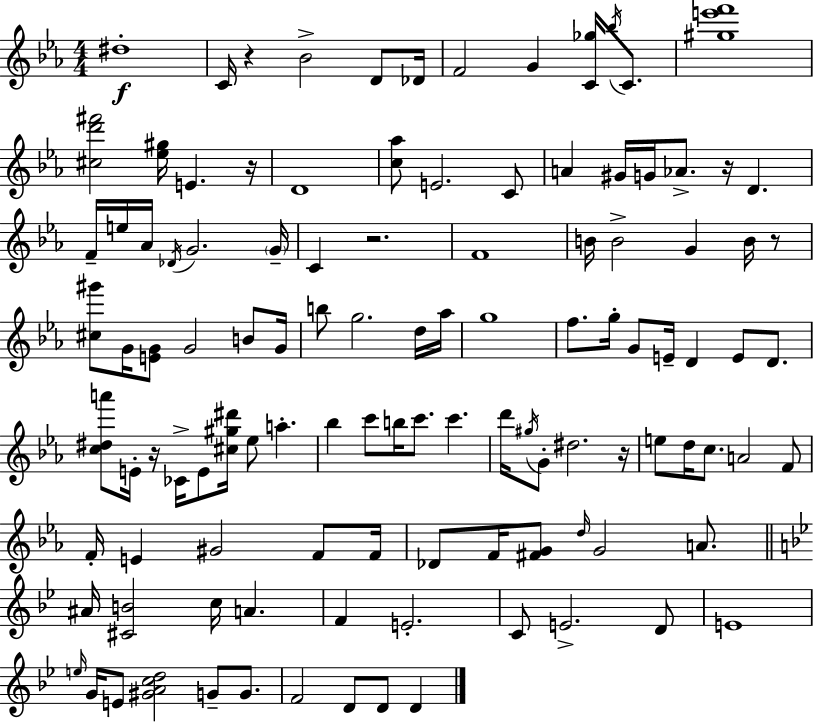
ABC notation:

X:1
T:
M:4/4
L:1/8
K:Cm
!f!.^d8 | C/2 z2 !accent!B4 D _D/2 | F4 G2 [C_g]/2 {/b/2} C3/2 | [^g=e'f']8 |
[^cd'^f']4 [e^g]/2 =E3 z/2 | D8 | [ca] =E6 C | =A2 ^G/2 =G/2 !accent!_A3/2 z/2 D3 |
!tenuto!F/2 =e/2 A/2 {/_D/2} G6 !tenuto!G/2 | C2 z6 | F8 | =B/2 !accent!=B4 G2 =B/2 z |
[^c^g'] =G/2 [=E=G] =G4 =B =G/2 | =b g6 d/2 a/2 | g8 | f3/2 .g/2 G !tenuto!=E/2 D2 =E D3/2 |
[c^d=a'] .=E/2 z/2 !accent!_C/2 =E [^c^g^d']/2 _e .=a3 | b2 c' =b/2 c'3/2 c'3 | d'/2 {/^g/2} .=G ^d6 z/2 | =e d/2 c3/2 =A4 F |
.F/2 =E2 ^G4 F F/2 | _D F/2 [^FG] {=d/2} G4 =A3/2 ||
K:Bb
^A/2 [^C=B]4 =c/2 =A3 | F2 .=E6 | C !accent!=E6 D | =E8 |
{=e/2} G/2 =E [^GAcd]4 !tenuto!=G =G3/2 | F4 D D D2 |]